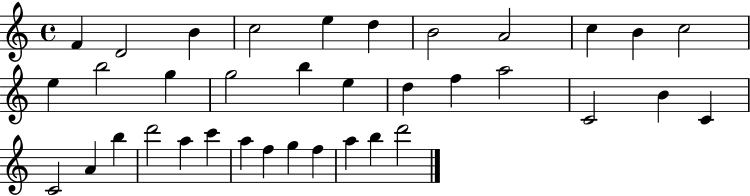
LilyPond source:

{
  \clef treble
  \time 4/4
  \defaultTimeSignature
  \key c \major
  f'4 d'2 b'4 | c''2 e''4 d''4 | b'2 a'2 | c''4 b'4 c''2 | \break e''4 b''2 g''4 | g''2 b''4 e''4 | d''4 f''4 a''2 | c'2 b'4 c'4 | \break c'2 a'4 b''4 | d'''2 a''4 c'''4 | a''4 f''4 g''4 f''4 | a''4 b''4 d'''2 | \break \bar "|."
}